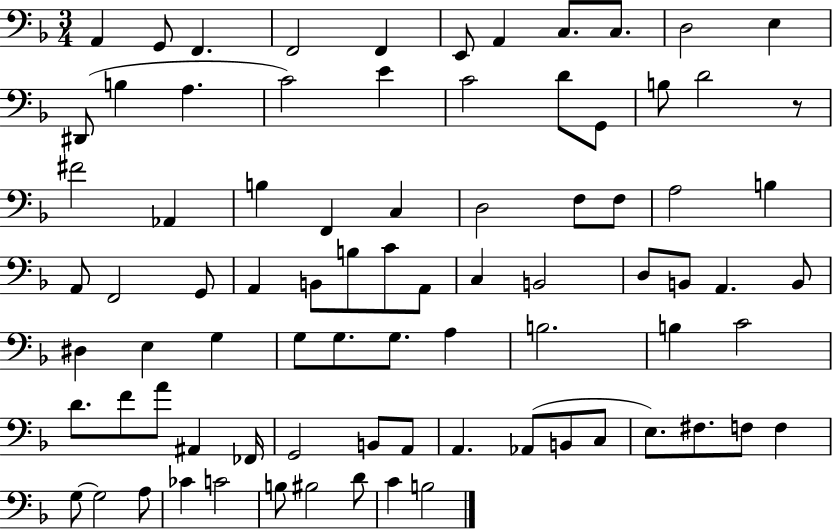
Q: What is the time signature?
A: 3/4